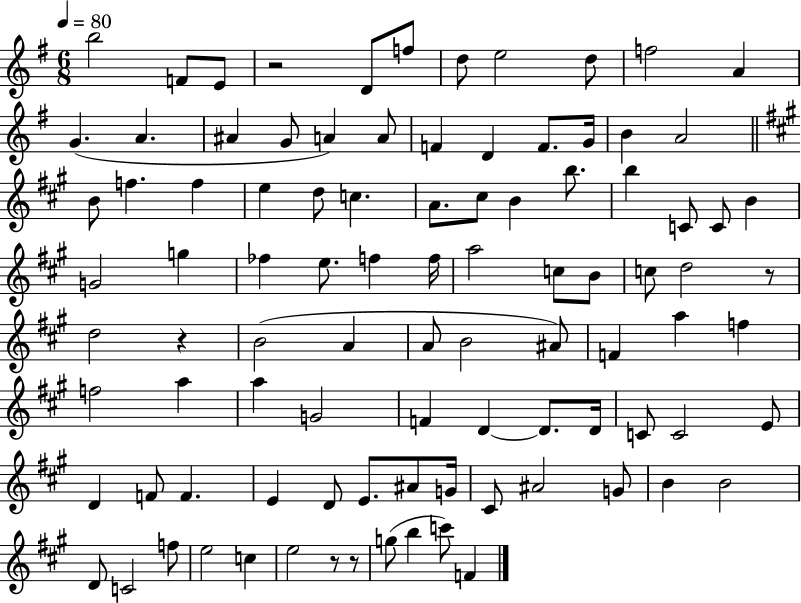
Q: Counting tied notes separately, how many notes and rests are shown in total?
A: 95